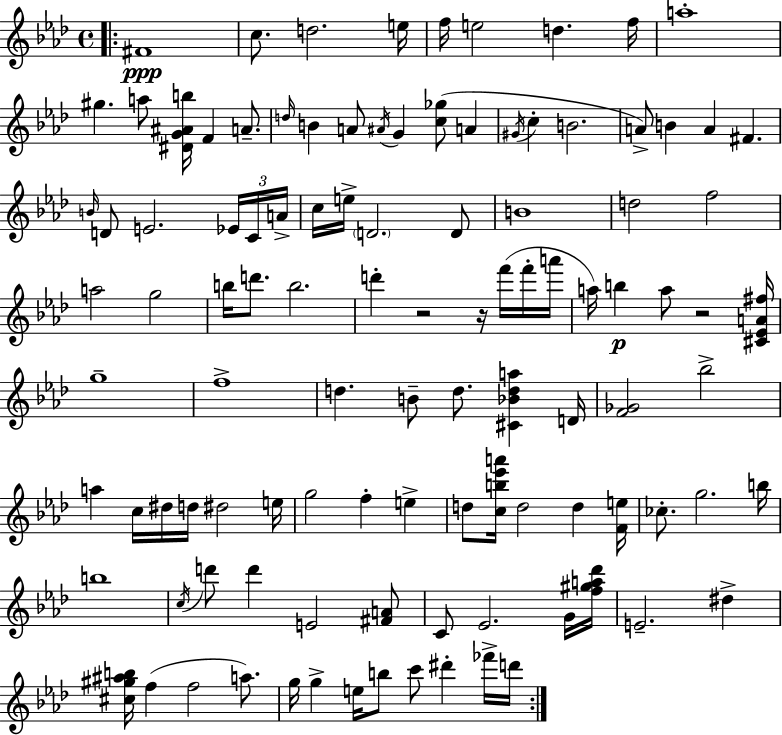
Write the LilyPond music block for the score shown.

{
  \clef treble
  \time 4/4
  \defaultTimeSignature
  \key aes \major
  \repeat volta 2 { \bar ".|:" fis'1\ppp | c''8. d''2. e''16 | f''16 e''2 d''4. f''16 | a''1-. | \break gis''4. a''8 <dis' g' ais' b''>16 f'4 a'8.-- | \grace { d''16 } b'4 a'8 \acciaccatura { ais'16 } g'4 <c'' ges''>8( a'4 | \acciaccatura { gis'16 } c''4-. b'2. | a'8->) b'4 a'4 fis'4. | \break \grace { b'16 } d'8 e'2. \tuplet 3/2 { ees'16 c'16 a'16-> } | c''16 e''16-> \parenthesize d'2. d'8 | b'1 | d''2 f''2 | \break a''2 g''2 | b''16 d'''8. b''2. | d'''4-. r2 r16 f'''16( f'''16-. a'''16 | a''16) b''4\p a''8 r2 <cis' ees' a' fis''>16 | \break g''1-- | f''1-> | d''4. b'8-- d''8. <cis' bes' d'' a''>4 d'16 | <f' ges'>2 bes''2-> | \break a''4 c''16 dis''16 d''16 dis''2 e''16 | g''2 f''4-. e''4-> | d''8 <c'' b'' ees''' a'''>16 d''2 d''4 <f' e''>16 | ces''8.-. g''2. b''16 | \break b''1 | \acciaccatura { c''16 } d'''8 d'''4 e'2 <fis' a'>8 | c'8 ees'2. g'16 <f'' gis'' a'' des'''>16 | e'2.-- dis''4-> | \break <cis'' gis'' ais'' b''>16 f''4( f''2 a''8.) | g''16 g''4-> e''16 b''8 c'''8 dis'''4-. fes'''16-> d'''16 | }
}